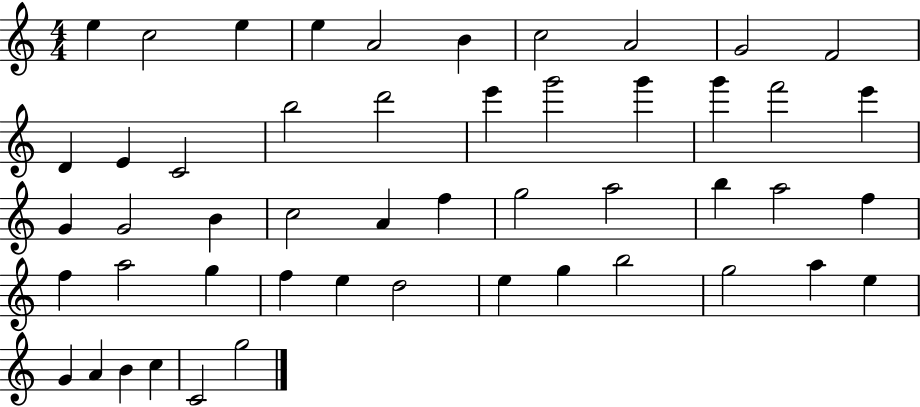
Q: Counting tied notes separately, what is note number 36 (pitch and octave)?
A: F5